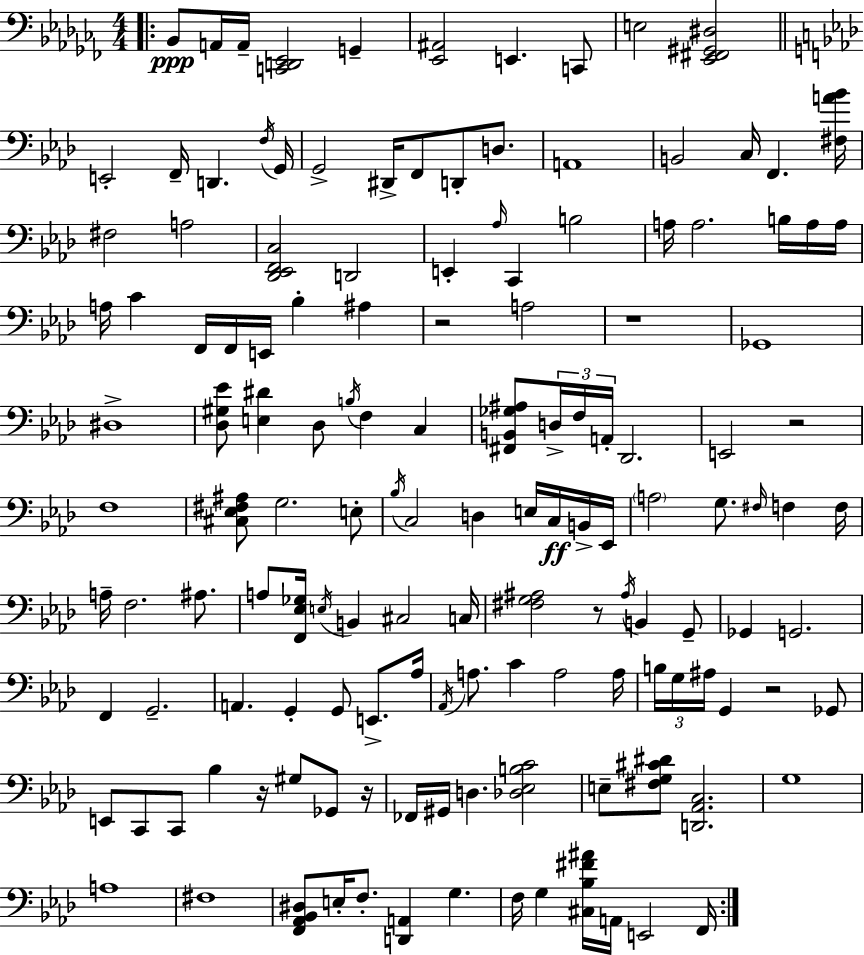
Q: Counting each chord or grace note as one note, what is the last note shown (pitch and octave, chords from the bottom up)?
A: F2